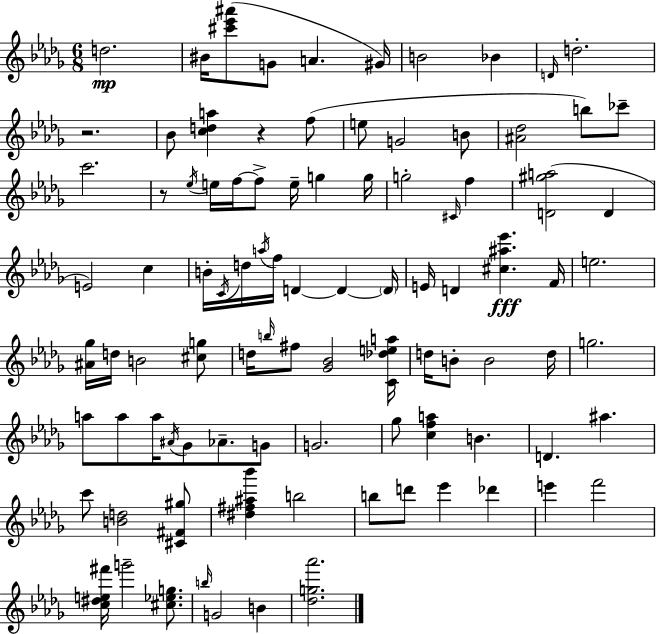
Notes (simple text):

D5/h. B#4/s [C#6,Eb6,A#6]/e G4/e A4/q. G#4/s B4/h Bb4/q {D4/s} D5/h. R/h. Bb4/e [C5,D5,A5]/q R/q F5/e E5/e G4/h B4/e [A#4,Db5]/h B5/e Cb6/e C6/h. R/e {Eb5/s} E5/s F5/s F5/e E5/s G5/q G5/s G5/h {C#4/s} F5/q [D4,G#5,A5]/h D4/q E4/h C5/q B4/s {C4/s} D5/s {A5/s} F5/s D4/q D4/q D4/s E4/s D4/q [C#5,A#5,Eb6]/q. F4/s E5/h. [A#4,Gb5]/s D5/s B4/h [C#5,G5]/e D5/s {B5/s} F#5/e [Gb4,Bb4]/h [C4,Db5,E5,A5]/s D5/s B4/e B4/h D5/s G5/h. A5/e A5/e A5/s {A#4/s} Gb4/e Ab4/e. G4/e G4/h. Gb5/e [C5,F5,A5]/q B4/q. D4/q. A#5/q. C6/e [B4,D5]/h [C#4,F#4,G#5]/e [D#5,F#5,A#5,Bb6]/q B5/h B5/e D6/e Eb6/q Db6/q E6/q F6/h [C5,D#5,E5,F#6]/s G6/h [C#5,Eb5,G5]/e. {B5/s} G4/h B4/q [Db5,G5,Ab6]/h.